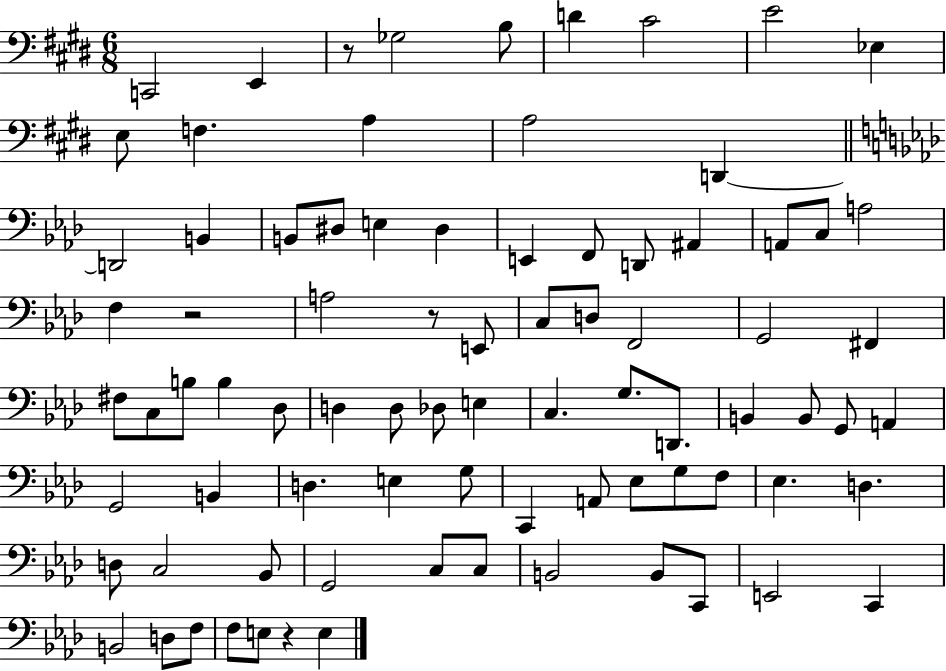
C2/h E2/q R/e Gb3/h B3/e D4/q C#4/h E4/h Eb3/q E3/e F3/q. A3/q A3/h D2/q D2/h B2/q B2/e D#3/e E3/q D#3/q E2/q F2/e D2/e A#2/q A2/e C3/e A3/h F3/q R/h A3/h R/e E2/e C3/e D3/e F2/h G2/h F#2/q F#3/e C3/e B3/e B3/q Db3/e D3/q D3/e Db3/e E3/q C3/q. G3/e. D2/e. B2/q B2/e G2/e A2/q G2/h B2/q D3/q. E3/q G3/e C2/q A2/e Eb3/e G3/e F3/e Eb3/q. D3/q. D3/e C3/h Bb2/e G2/h C3/e C3/e B2/h B2/e C2/e E2/h C2/q B2/h D3/e F3/e F3/e E3/e R/q E3/q